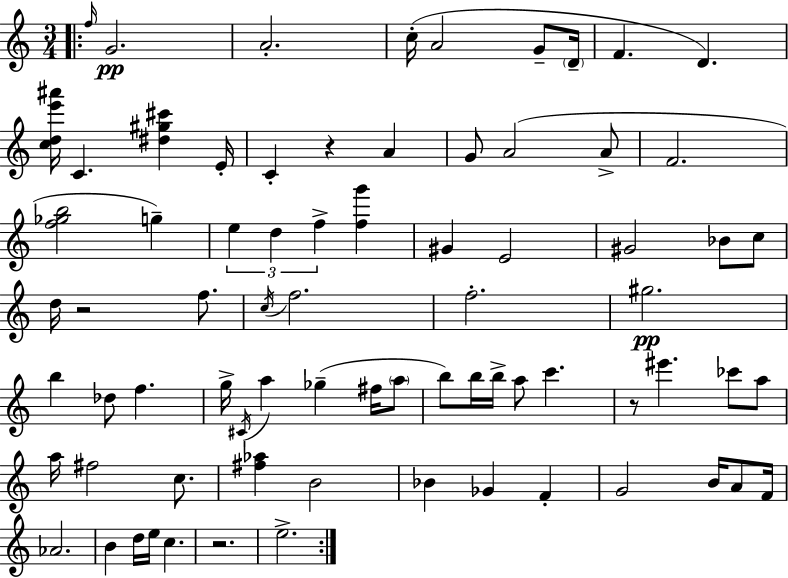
{F5/s} G4/h. A4/h. C5/s A4/h G4/e D4/s F4/q. D4/q. [C5,D5,E6,A#6]/s C4/q. [D#5,G#5,C#6]/q E4/s C4/q R/q A4/q G4/e A4/h A4/e F4/h. [F5,Gb5,B5]/h G5/q 3(E5/q D5/q F5/q) [F5,G6]/q G#4/q E4/h G#4/h Bb4/e C5/e D5/s R/h F5/e. {C5/s} F5/h. F5/h. G#5/h. B5/q Db5/e F5/q. G5/s {C#4/s} A5/q Gb5/q F#5/s A5/e B5/e B5/s B5/s A5/e C6/q. R/e E#6/q. Cb6/e A5/e A5/s F#5/h C5/e. [F#5,Ab5]/q B4/h Bb4/q Gb4/q F4/q G4/h B4/s A4/e F4/s Ab4/h. B4/q D5/s E5/s C5/q. R/h. E5/h.